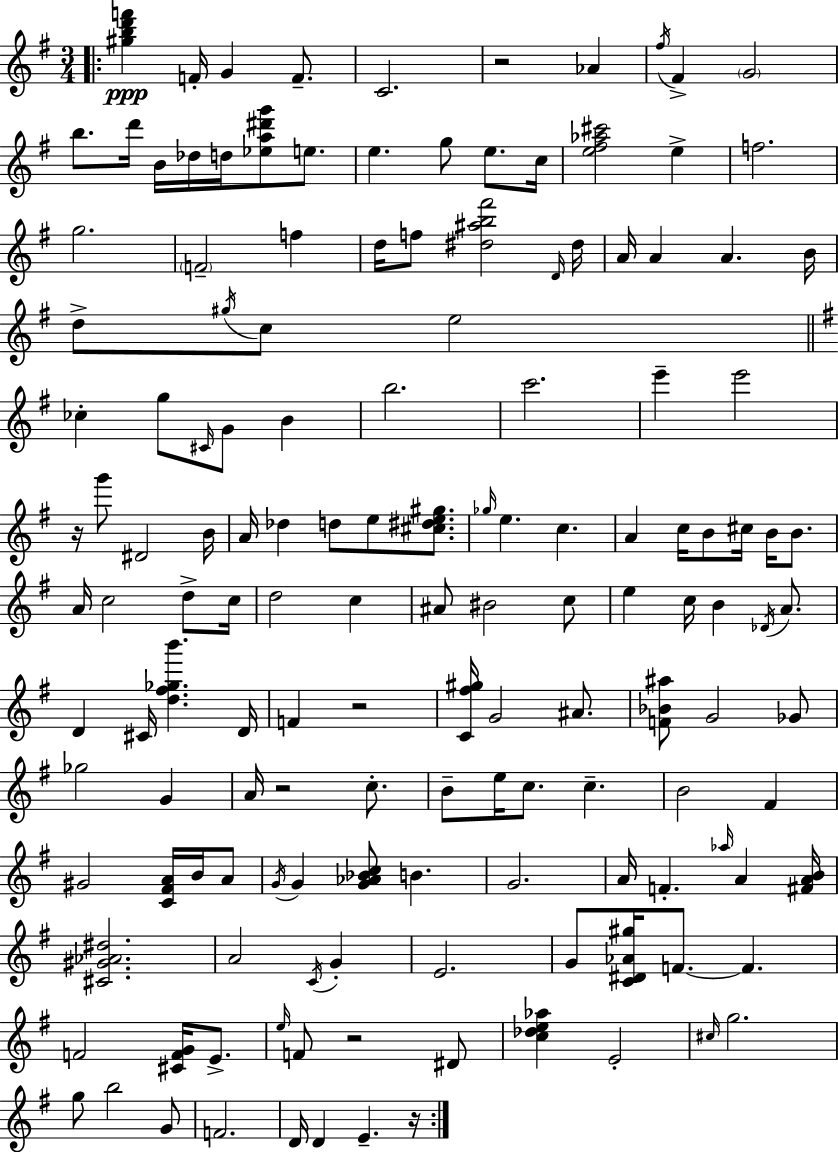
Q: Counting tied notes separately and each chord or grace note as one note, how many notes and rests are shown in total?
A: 146